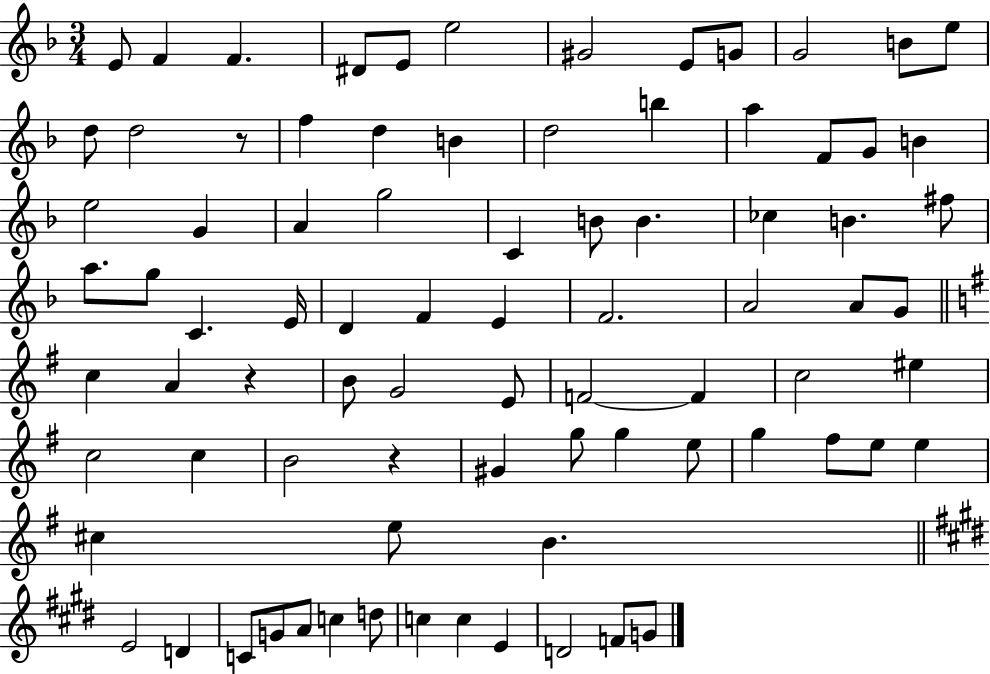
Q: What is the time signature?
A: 3/4